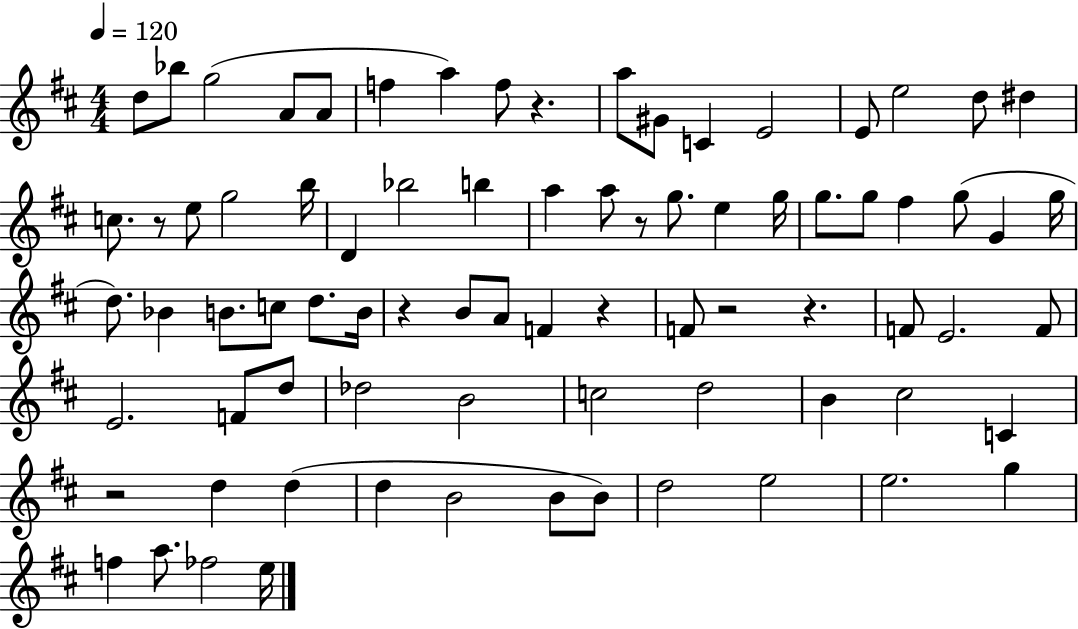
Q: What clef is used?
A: treble